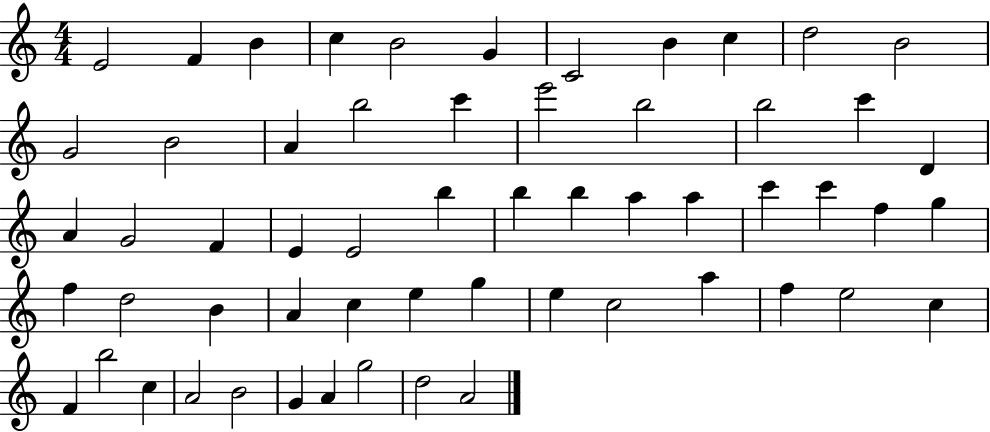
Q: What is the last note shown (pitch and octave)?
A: A4